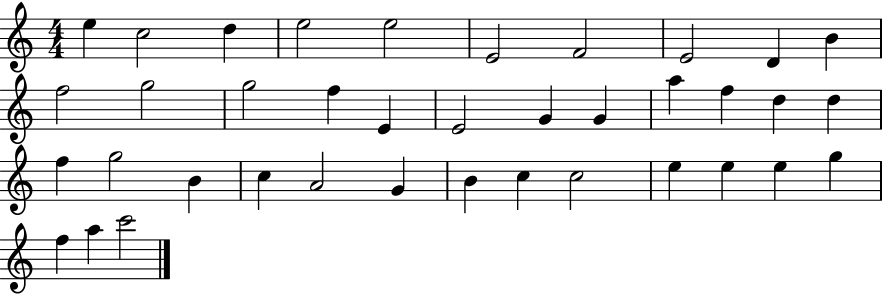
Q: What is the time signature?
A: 4/4